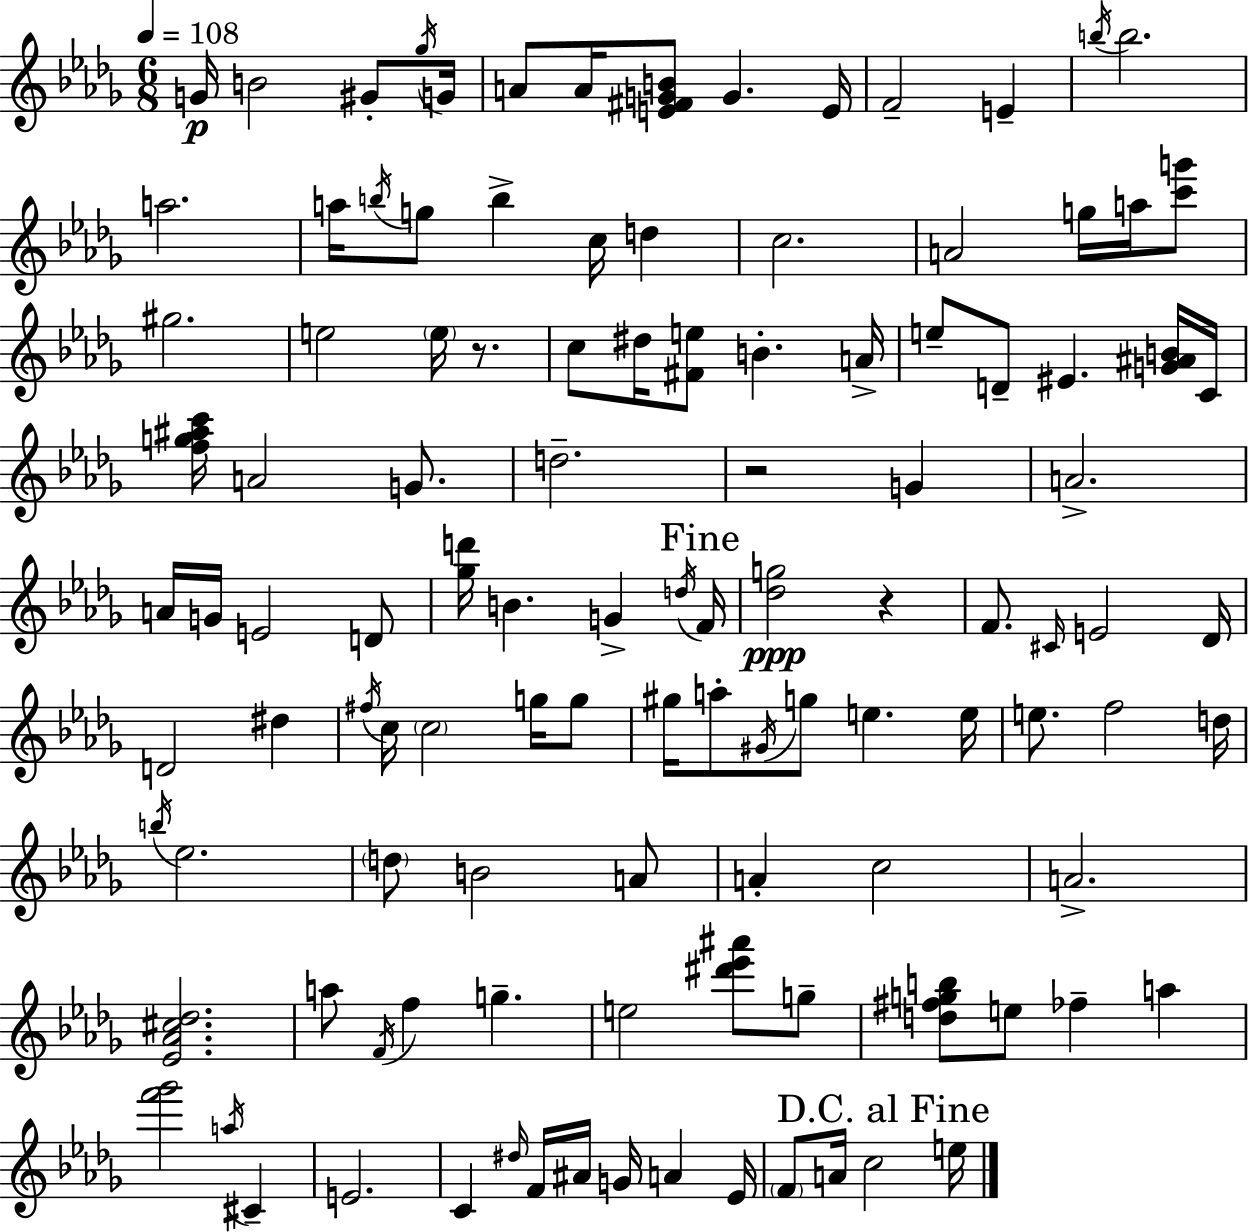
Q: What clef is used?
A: treble